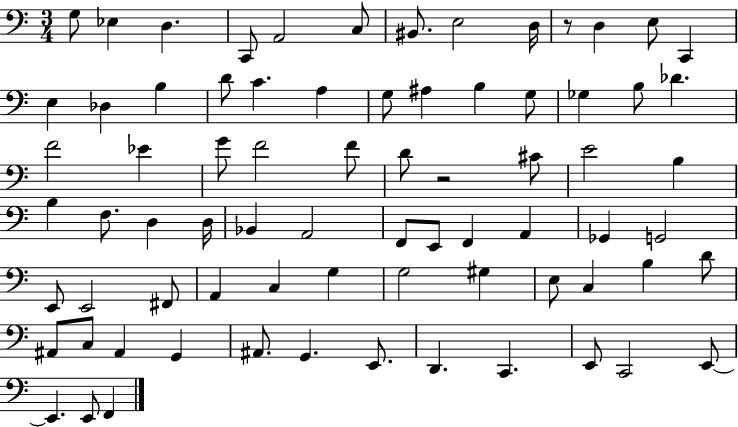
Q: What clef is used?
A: bass